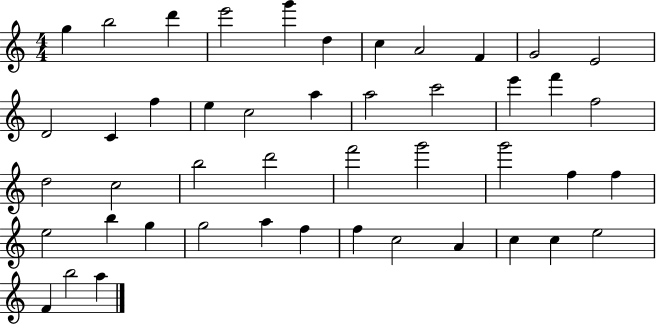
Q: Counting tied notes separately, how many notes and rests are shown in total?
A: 46